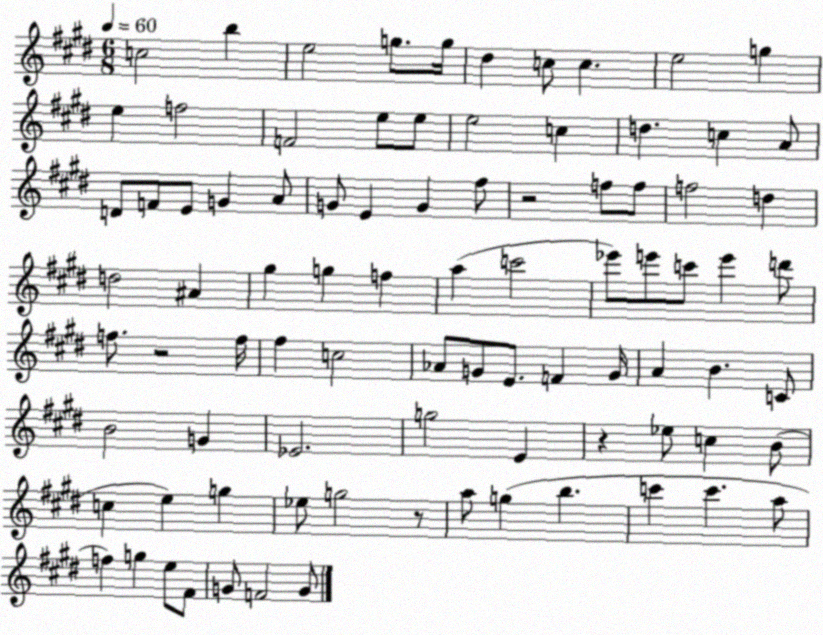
X:1
T:
M:6/8
L:1/8
Q:1/4=60
K:E
=c4 b2 | e4 =g3/2 =g/2 | d2 =c =c3 | e4 =g2 |
e2 =f4 | =F4 e e | e4 =c2 | =d3 =c2 A |
=D =F E =G2 A | =G E2 =G2 f | z4 =f =f | =f4 =d2 |
=d4 ^A2 | g2 =g2 =f2 | (a2 =c'4 | _e') =e' =c' =e'2 =d' |
=f3/2 z4 =f/2 | f2 =c4 | _A =G E3/2 =F2 =G/2 | A2 B3 =C |
B4 =G2 | _E6 | =g4 E2 | z2 _e =c2 (B |
=c2 e2) =g2 | _e =g4 z | a (=g2 b3 | =c'2 =c'3 a |
=f2) =g2 e ^F | =G =F4 =G |]